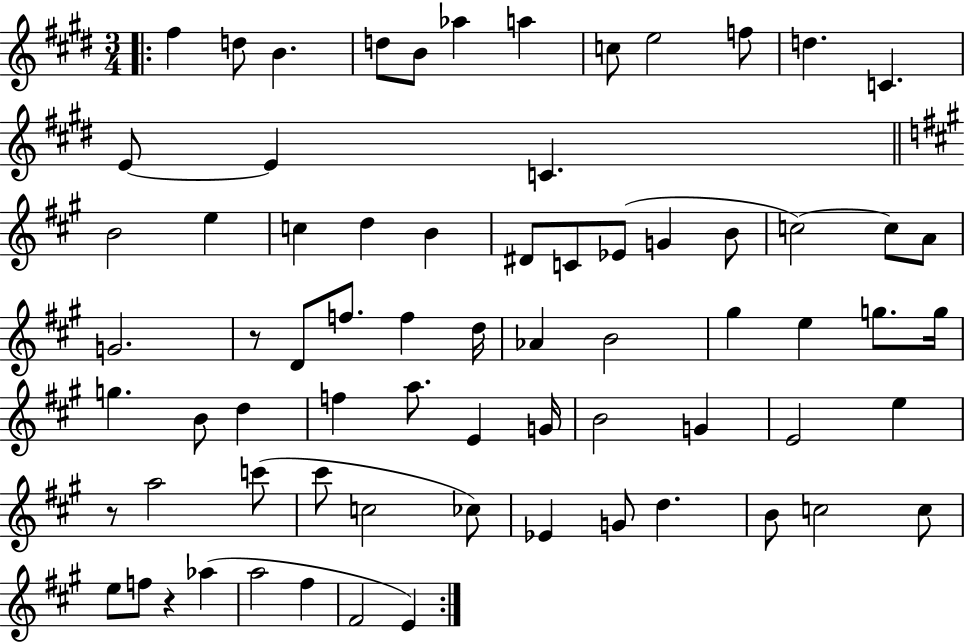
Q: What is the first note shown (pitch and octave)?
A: F#5